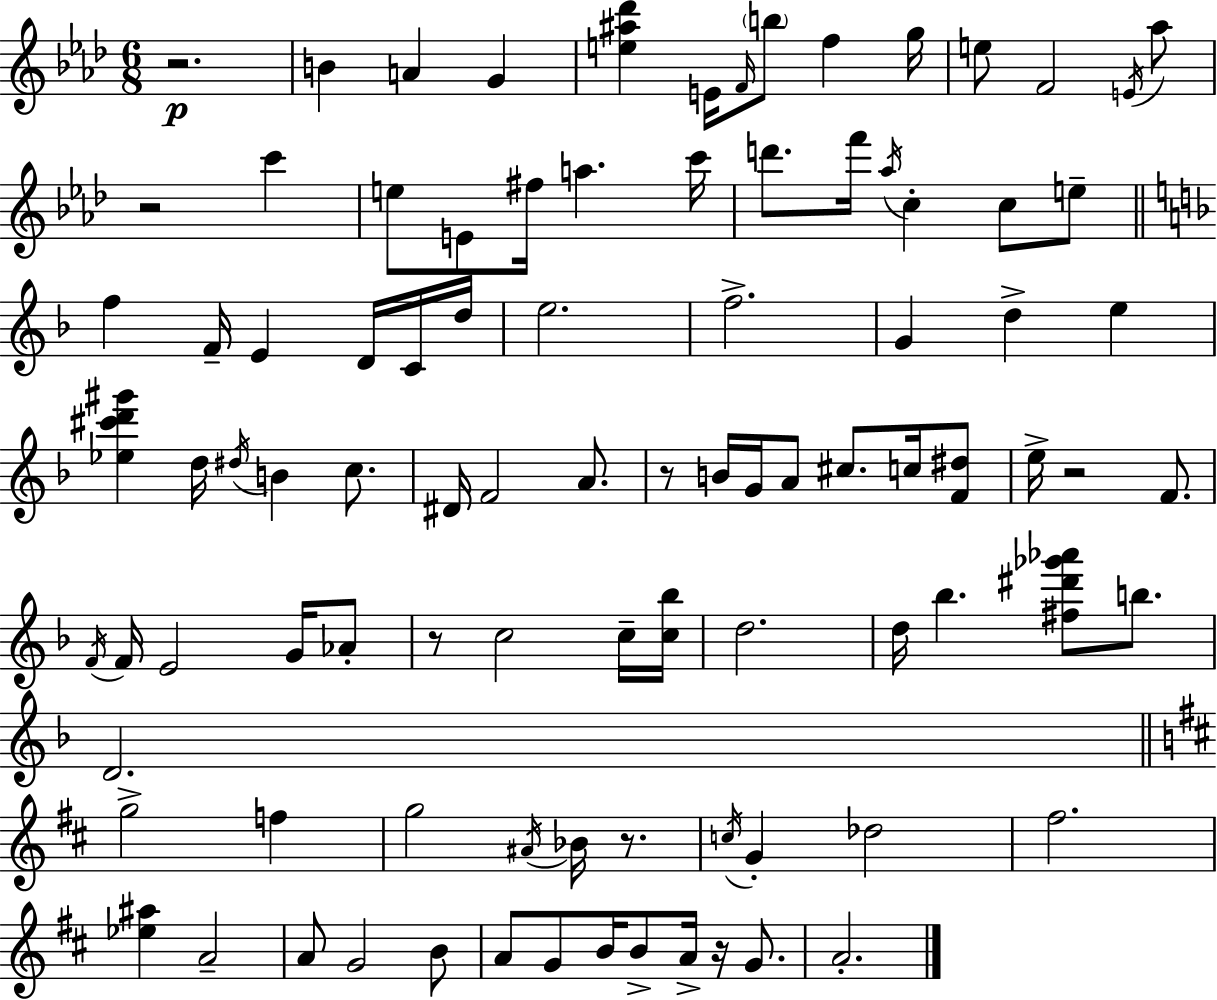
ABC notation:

X:1
T:
M:6/8
L:1/8
K:Fm
!p!z6 | =B2 =A2 G2 | [=e^ad']2 =E/2 {F/2} =b f2 g/2 | =e F4 {/=E/2} a |
z4 c'2 | =e =E ^f/2 =a3 c'/2 | =d'3/2 f'/2 {/a/2} .c2 c !tenuto!=e ||
K:F
f2 !tenuto!F/2 E2 D/2 C/2 d/2 | e6 | !accent!f6 | G2 !accent!d2 e2 |
[_e^c'd'^g']2 d/2 {/^d/2} =B2 =c3/2 | ^D/2 F4 A3/2 | z =B/2 G/2 A ^c3/2 =c/2 [F^d] | !accent!e/2 z4 F3/2 |
{/F/2} F/2 E4 G/2 ._A | z c4 !tenuto!c/2 [cb]/2 | d6 | d/2 b3 [^f^d'_g'_a'] =b3/2 |
D6 ||
K:D
!accent!g4 =f2 | g4 {/^A/2} _B/2 z3/2 | {/=c/2} .G2 _d4 | f6 |
[_e^a]2 !tenuto!=A4 | A G4 B | A G B/2 !accent!B !accent!A/2 z/2 G3/2 | .A6 |]